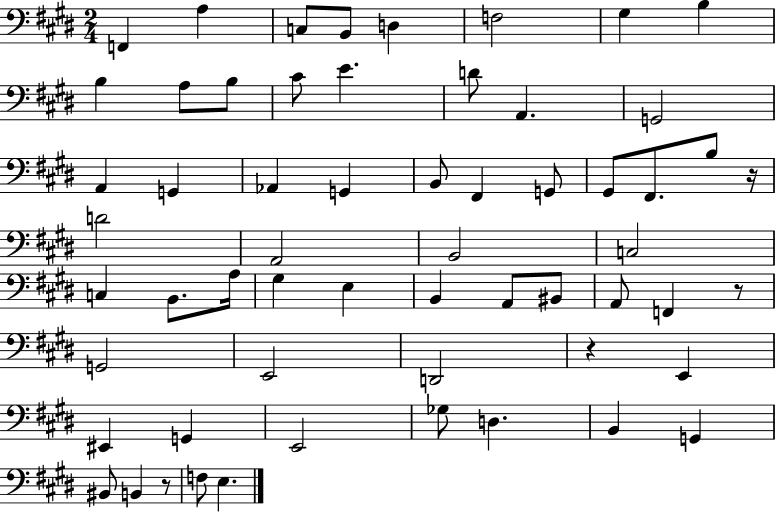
X:1
T:
M:2/4
L:1/8
K:E clef=bass
=F,,2 A,2 | =C, B,, =D,2 | =F,4 | G,2 B,2 |
B,2 A, B, | C E3 | =D A,,3 | =G,,4 |
A,,2 =G,,2 | _A,,2 =G,,2 | B,, F,,2 =G,, | G,, F,,3/2 B, z/2 |
=D4 | A,,4 | B,,4 | =C,4 |
=C,2 B,,3/2 A,/2 | G,2 E,2 | B,,2 A,, ^B,, | A,, =F,,2 z |
=G,,4 | E,,4 | =D,,4 | z2 E,,2 |
^E,,2 =G,,2 | E,,4 | _G, =D,3 | B,,2 =G,,2 |
^B,, =B,,2 z | =F, E,3 |]